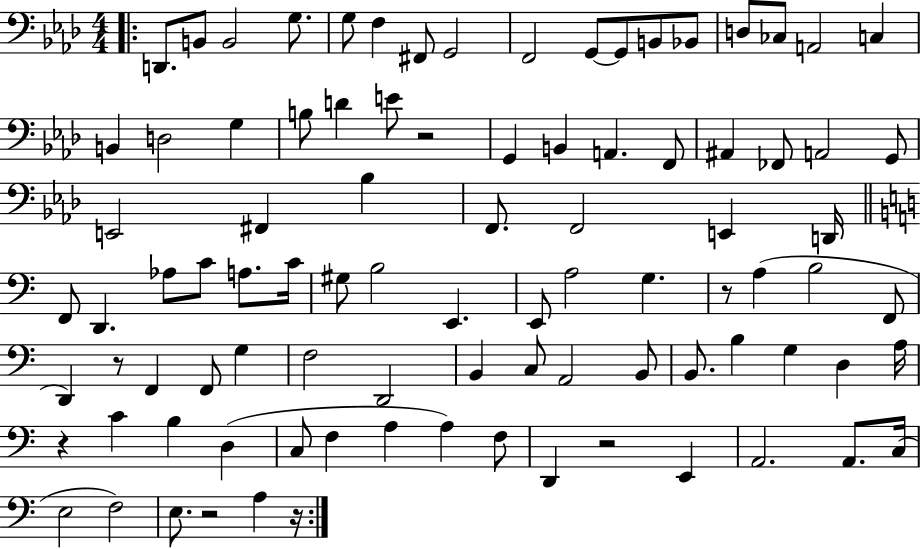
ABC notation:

X:1
T:
M:4/4
L:1/8
K:Ab clef=bass
|: =D,,3/2 =B,, =B,,4 G,3/2 | G, F,2 ^F,, G,,4 | F,,4 G,,- G,, =B,, _B,, | =D, _C, =A,,4 =C,2 |
=B,,2 =D,4 G,2 | =B, =D2 =E z4 | G,,2 =B,,2 =A,,3 F,, | ^A,,2 _F,, =A,,4 G,, |
=E,,4 ^F,,2 B,2 | F,,3/2 F,,4 =E,,2 =D,,/2 ||
K:Am clef=bass
F,, D,,3 _A, C =A,3/2 C/2 | ^G, B,4 E,,3 | E,, A,4 G,3 | z (A,2 B,4 F,, |
D,,2) z F,,2 F,, G,2 | F,4 D,,4 | B,,2 C, A,,4 B,, | B,,3/2 B,2 G,2 D,2 A,/2 |
z2 C2 B,2 (D,2 | C, F,2 A,2 A,2) F, | D,,2 z4 E,,2 | A,,6 A,,3/2 (C,/2 |
E,4 F,4) | E,3/2 z4 A,2 z/2 :|